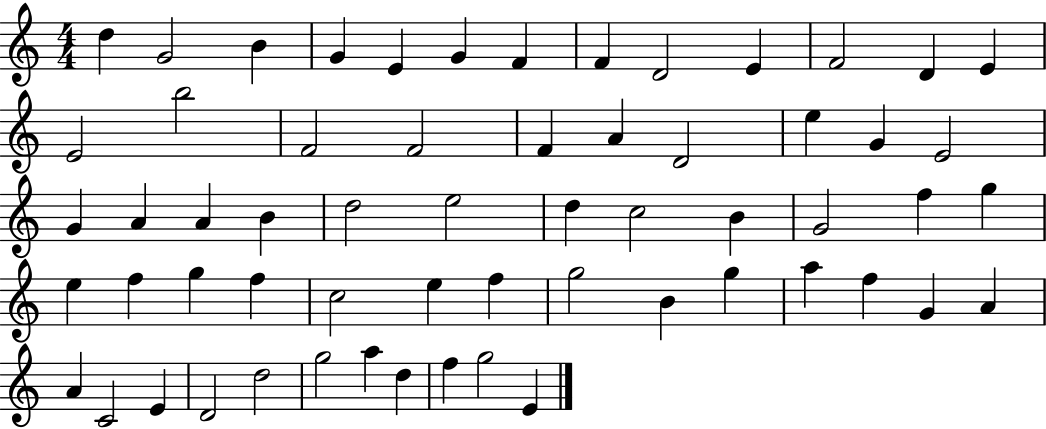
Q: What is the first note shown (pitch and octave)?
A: D5